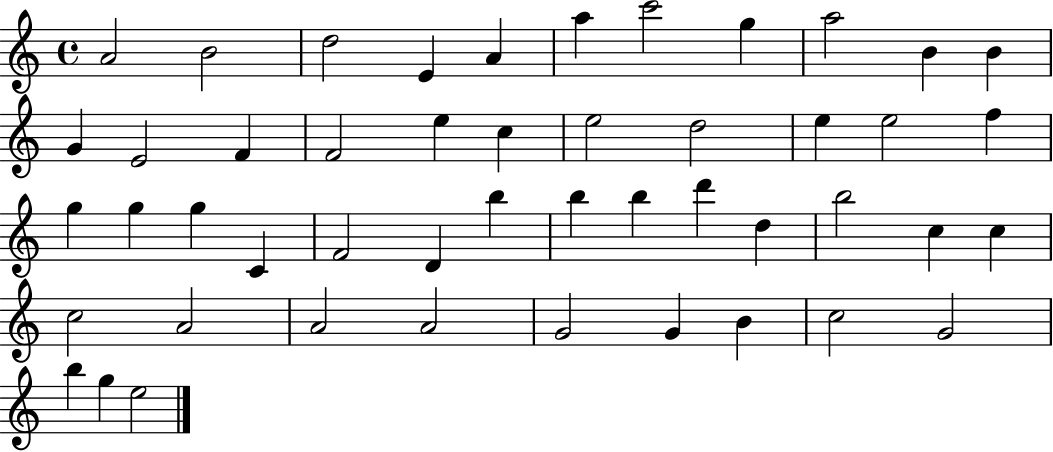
A4/h B4/h D5/h E4/q A4/q A5/q C6/h G5/q A5/h B4/q B4/q G4/q E4/h F4/q F4/h E5/q C5/q E5/h D5/h E5/q E5/h F5/q G5/q G5/q G5/q C4/q F4/h D4/q B5/q B5/q B5/q D6/q D5/q B5/h C5/q C5/q C5/h A4/h A4/h A4/h G4/h G4/q B4/q C5/h G4/h B5/q G5/q E5/h